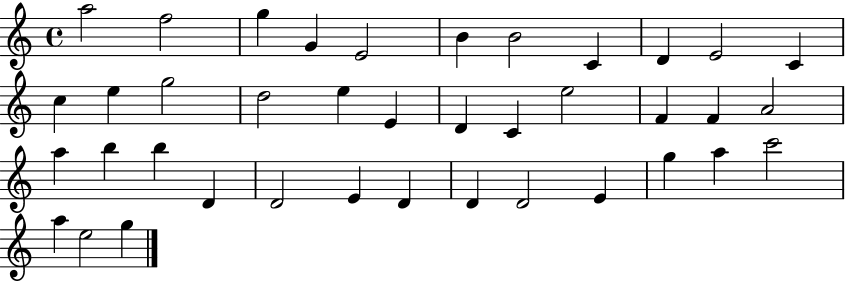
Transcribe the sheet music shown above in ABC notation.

X:1
T:
M:C
L:1/8
K:C
a4 f4 | g2 G2 E4 | B2 B4 C2 | D2 E4 C2 |
c2 e2 g4 | d4 e2 E2 | D2 C2 e4 | F2 F2 A4 |
a2 b2 b2 D2 | D4 E2 D2 | D2 D4 E2 | g2 a2 c'4 |
a2 e4 g2 |]